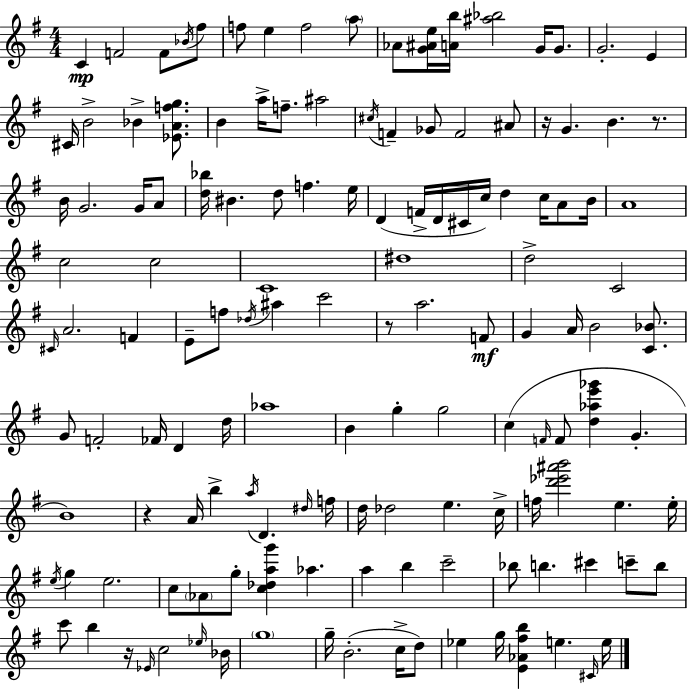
{
  \clef treble
  \numericTimeSignature
  \time 4/4
  \key g \major
  c'4\mp f'2 f'8 \acciaccatura { bes'16 } fis''8 | f''8 e''4 f''2 \parenthesize a''8 | aes'8 <g' ais' e''>16 <a' b''>16 <ais'' bes''>2 g'16 g'8. | g'2.-. e'4 | \break cis'16 b'2-> bes'4-> <ees' a' f'' g''>8. | b'4 a''16-> f''8.-- ais''2 | \acciaccatura { cis''16 } f'4-- ges'8 f'2 ais'8 | r16 g'4. b'4. r8. | \break b'16 g'2. g'16 a'8 | <d'' bes''>16 bis'4. d''8 f''4. e''16 | d'4( f'16-> d'16 cis'16 c''16) d''4 c''16 a'8 b'16 | a'1 | \break c''2 c''2 | c'1 | dis''1 | d''2-> c'2 | \break \grace { cis'16 } a'2. f'4 | e'8-- f''8 \acciaccatura { des''16 } ais''4 c'''2 | r8 a''2. f'8\mf | g'4 a'16 b'2 <c' bes'>8. | \break g'8 f'2-. fes'16 d'4 d''16 | aes''1 | b'4 g''4-. g''2 | c''4( \grace { f'16 } f'8 <d'' aes'' e''' ges'''>4 g'4.-. | \break b'1) | r4 a'16 b''4-> \acciaccatura { a''16 } d'4. \grace { dis''16 } f''16 | d''16 des''2 e''4. c''16-> | f''16 <d''' ees''' ais''' b'''>2 e''4. e''16-. | \break \acciaccatura { e''16 } g''4 e''2. | c''8 \parenthesize aes'8 g''8-. <c'' des'' a'' g'''>4 aes''4. | a''4 b''4 c'''2-- | bes''8 b''4. cis'''4 c'''8-- b''8 | \break c'''8 b''4 r16 \grace { ees'16 } c''2 \grace { ees''16 } bes'16 | \parenthesize g''1 | g''16-- b'2.-.( c''16-> d''8) | ees''4 g''16 <e' aes' fis'' b''>4 e''4. \grace { cis'16 } e''16 | \break \bar "|."
}